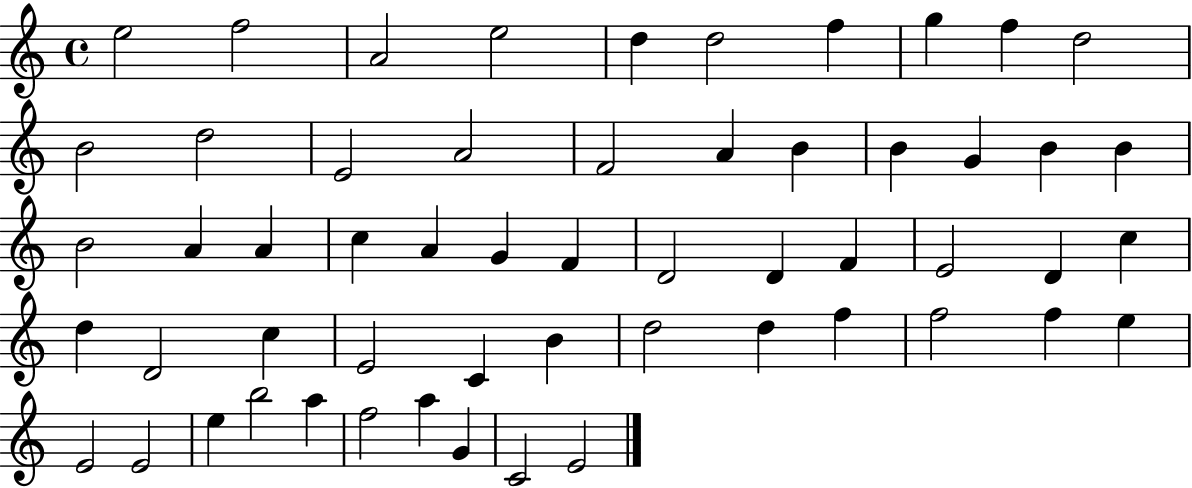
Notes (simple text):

E5/h F5/h A4/h E5/h D5/q D5/h F5/q G5/q F5/q D5/h B4/h D5/h E4/h A4/h F4/h A4/q B4/q B4/q G4/q B4/q B4/q B4/h A4/q A4/q C5/q A4/q G4/q F4/q D4/h D4/q F4/q E4/h D4/q C5/q D5/q D4/h C5/q E4/h C4/q B4/q D5/h D5/q F5/q F5/h F5/q E5/q E4/h E4/h E5/q B5/h A5/q F5/h A5/q G4/q C4/h E4/h